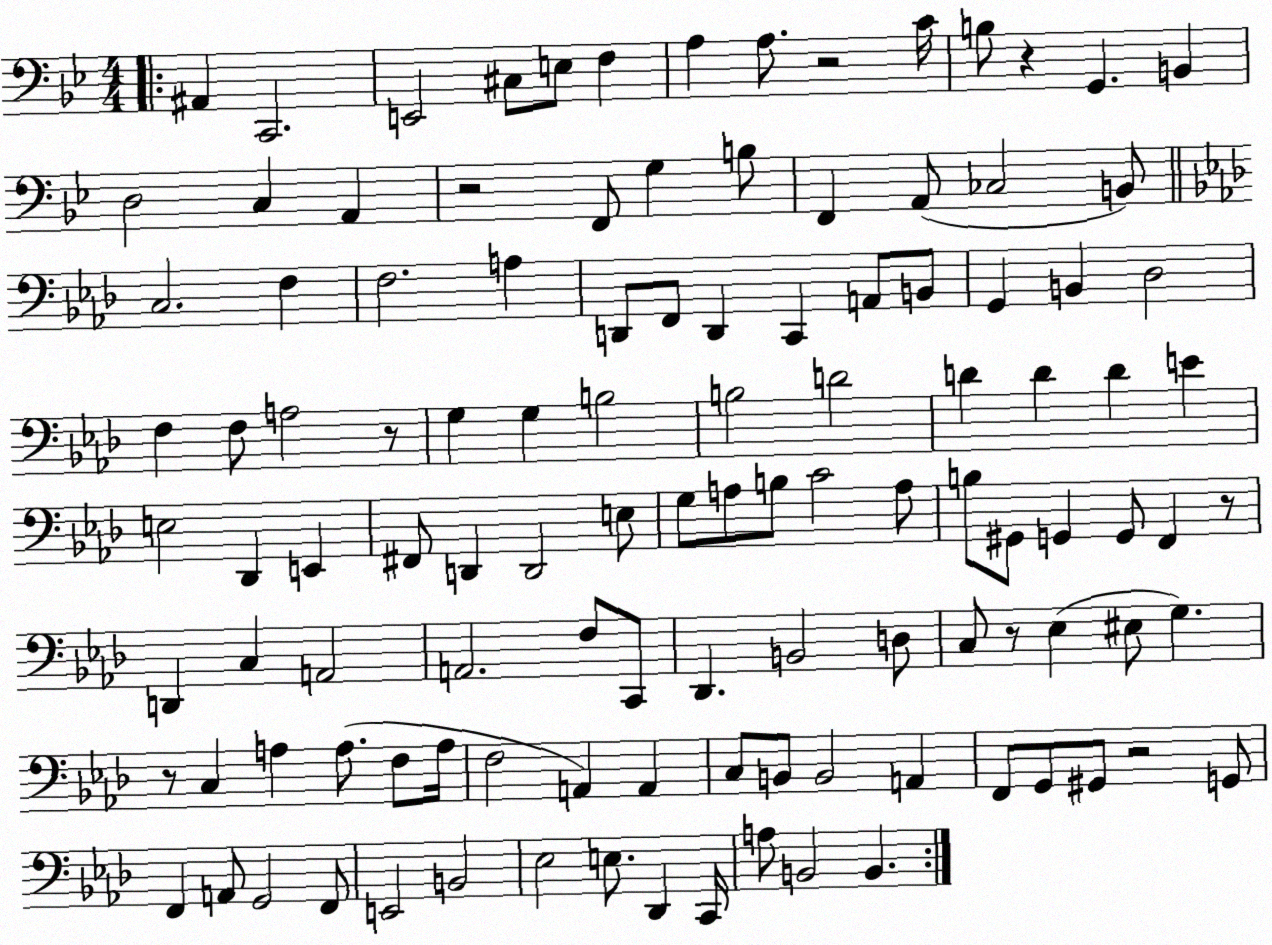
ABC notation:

X:1
T:
M:4/4
L:1/8
K:Bb clef=bass
|: ^A,,2 C,,6 | =E,,4 ^C, =E, F,2 | A,2 A,3/2 z4 C/2 | =B, z2 G,,3 =B,,2 |
D,4 C,2 A,,2 | z4 F,, G,2 =B, | F,,2 (A,, _C,4 =B,,) ||
K:Ab clef=bass
C,6 F,2 | F,6 =A,2 | =D,, F,, =D,,2 C,,2 =A,, =B,, | G,,2 =B,,2 D,4 |
F,2 F, =A,4 z | G,2 G,2 =B,4 | =B,4 =D4 | =D2 =D2 =D2 =E2 |
=E,4 D,,2 =E,,2 | ^F,, =D,,2 =D,,4 =E, | G, =A, =B, C4 =A, | =B, ^G,, =G,,2 =G,, F,,2 z |
=D,,2 C,2 =A,,4 | =A,,6 F, C,, | D,,3 =B,,4 =D, | C, z (E,2 ^E, G,3) |
z C,2 =A,2 (=A,3/2 F, =A,/2 | F,4 =A,,2) =A,,2 | C, =B,, =B,,4 =A,,2 | F,, G,, ^G,, z4 =G,, |
F,,2 =A,, G,,4 F,, | =E,,4 =B,,4 | E,4 =E,3/2 D,,2 C,,/2 | =A, =B,,4 =B,,3 :|